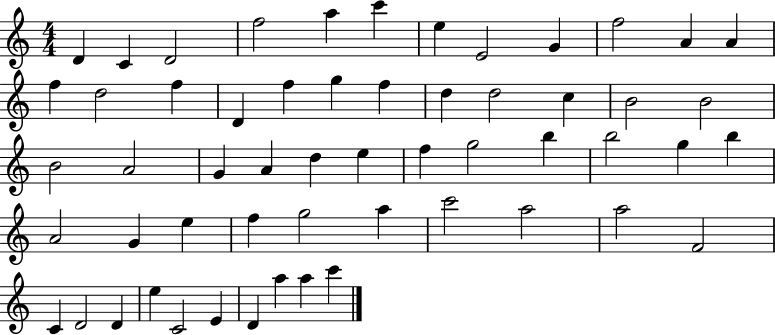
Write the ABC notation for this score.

X:1
T:
M:4/4
L:1/8
K:C
D2 C2 D4 | f4 a2 c'2 | e2 E4 G2 | f4 A2 A2 |
f2 d4 f2 | D2 f2 g2 f2 | d2 d4 c2 | B4 B4 |
B4 A4 | G2 A2 d2 e2 | f2 g4 b2 | b4 g2 b2 |
A4 G2 e2 | f2 g4 a2 | c'4 a4 | a4 F4 |
C2 D4 D2 | e2 C4 E2 | D2 a2 a2 c'2 |]